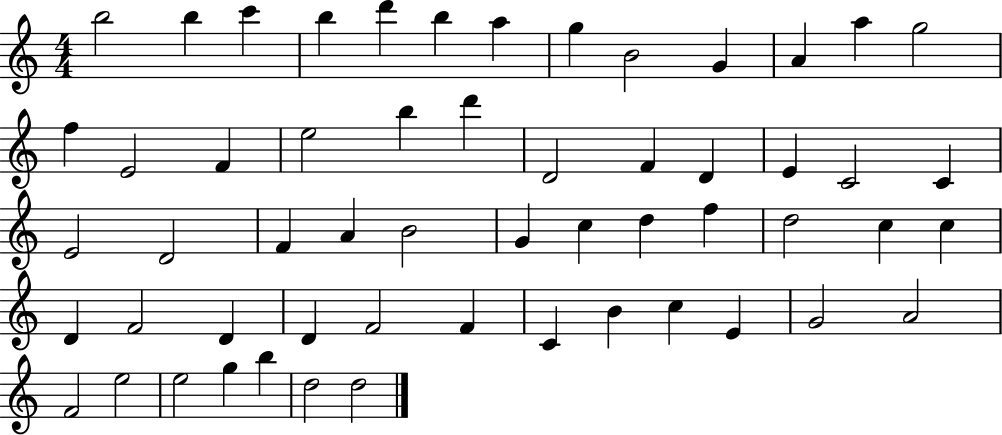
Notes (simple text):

B5/h B5/q C6/q B5/q D6/q B5/q A5/q G5/q B4/h G4/q A4/q A5/q G5/h F5/q E4/h F4/q E5/h B5/q D6/q D4/h F4/q D4/q E4/q C4/h C4/q E4/h D4/h F4/q A4/q B4/h G4/q C5/q D5/q F5/q D5/h C5/q C5/q D4/q F4/h D4/q D4/q F4/h F4/q C4/q B4/q C5/q E4/q G4/h A4/h F4/h E5/h E5/h G5/q B5/q D5/h D5/h